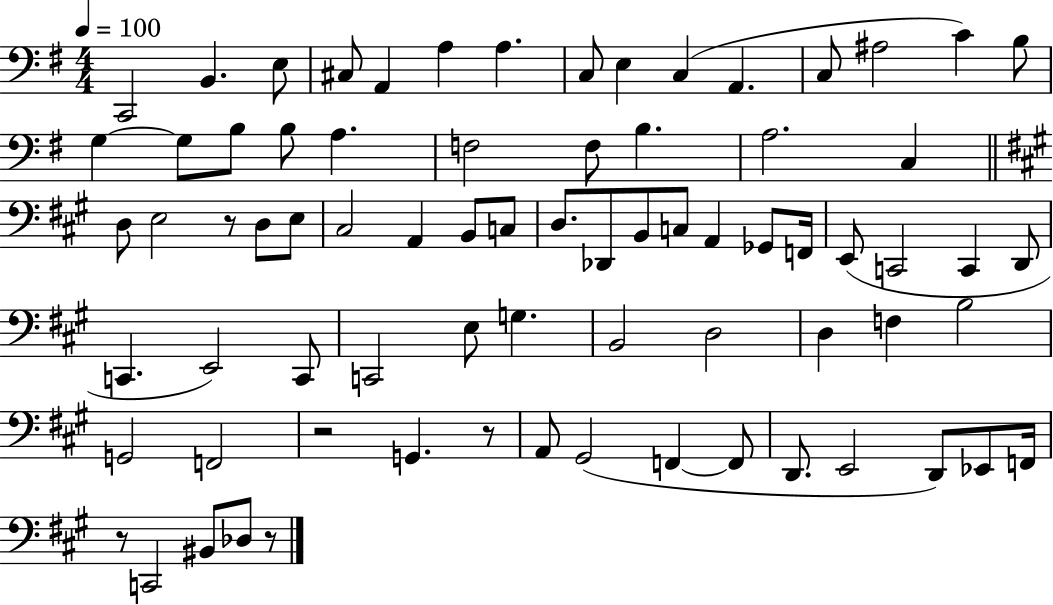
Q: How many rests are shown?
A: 5